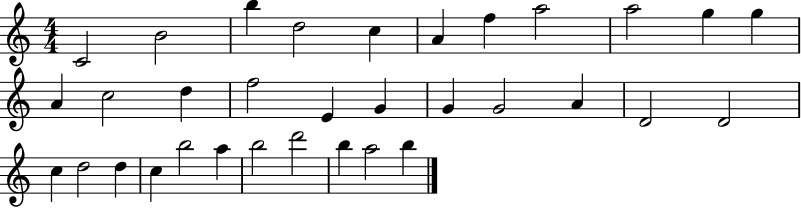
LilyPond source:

{
  \clef treble
  \numericTimeSignature
  \time 4/4
  \key c \major
  c'2 b'2 | b''4 d''2 c''4 | a'4 f''4 a''2 | a''2 g''4 g''4 | \break a'4 c''2 d''4 | f''2 e'4 g'4 | g'4 g'2 a'4 | d'2 d'2 | \break c''4 d''2 d''4 | c''4 b''2 a''4 | b''2 d'''2 | b''4 a''2 b''4 | \break \bar "|."
}